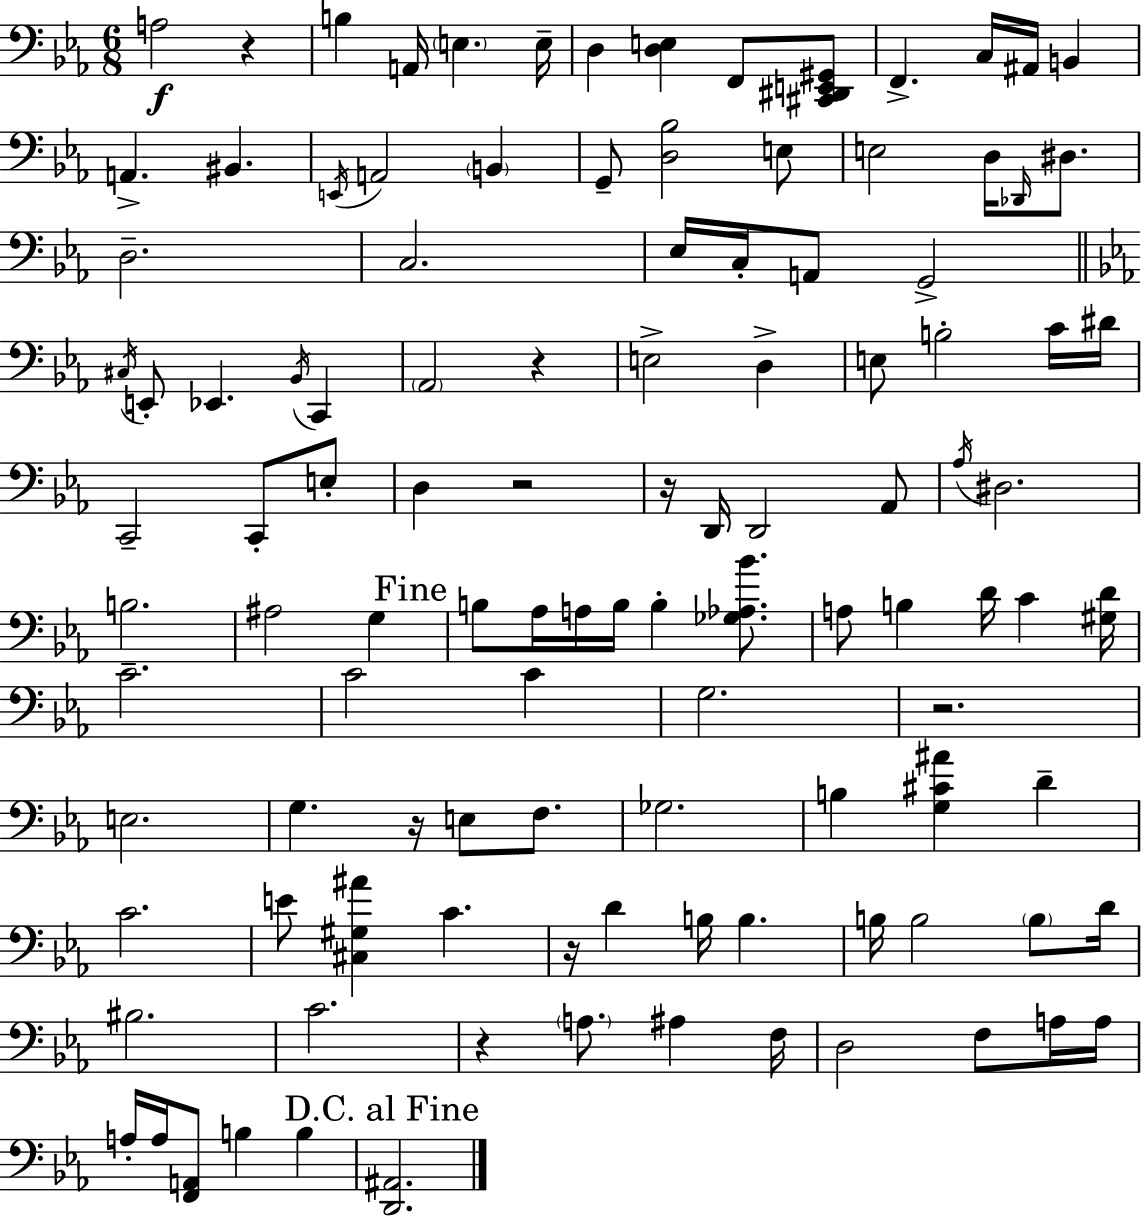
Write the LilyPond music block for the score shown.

{
  \clef bass
  \numericTimeSignature
  \time 6/8
  \key ees \major
  a2\f r4 | b4 a,16 \parenthesize e4. e16-- | d4 <d e>4 f,8 <cis, dis, e, gis,>8 | f,4.-> c16 ais,16 b,4 | \break a,4.-> bis,4. | \acciaccatura { e,16 } a,2 \parenthesize b,4 | g,8-- <d bes>2 e8 | e2 d16 \grace { des,16 } dis8. | \break d2.-- | c2. | ees16 c16-. a,8 g,2-> | \bar "||" \break \key ees \major \acciaccatura { cis16 } e,8-. ees,4. \acciaccatura { bes,16 } c,4 | \parenthesize aes,2 r4 | e2-> d4-> | e8 b2-. c'16 dis'16 | \break c,2-- c,8-. e8-. | d4 r2 | r16 d,16 d,2 aes,8 | \acciaccatura { aes16 } dis2. | \break b2. | ais2 g4 | \once \override Score.RehearsalMark.break-visibility = #begin-of-line-invisible \once \override Score.RehearsalMark.self-alignment-X = #RIGHT \mark "Fine" b8 aes16 a16 b16 b4-. <ges aes bes'>8. | a8 b4 d'16 c'4 <gis d'>16 | \break c'2.-- | c'2 c'4 | g2. | r2. | \break e2. | g4. r16 e8 f8. | ges2. | b4 <g cis' ais'>4 d'4-- | \break c'2. | e'8 <cis gis ais'>4 c'4. | r16 d'4 b16 b4. | b16 b2 \parenthesize b8 d'16 | \break bis2. | c'2. | r4 \parenthesize a8. ais4 f16 | d2 f8 a16 a16 | \break a16-. a16 <f, a,>8 b4 b4 | <d, ais,>2. | \once \override Score.RehearsalMark.break-visibility = #begin-of-line-invisible \once \override Score.RehearsalMark.self-alignment-X = #RIGHT \mark "D.C. al Fine" \bar "|."
}